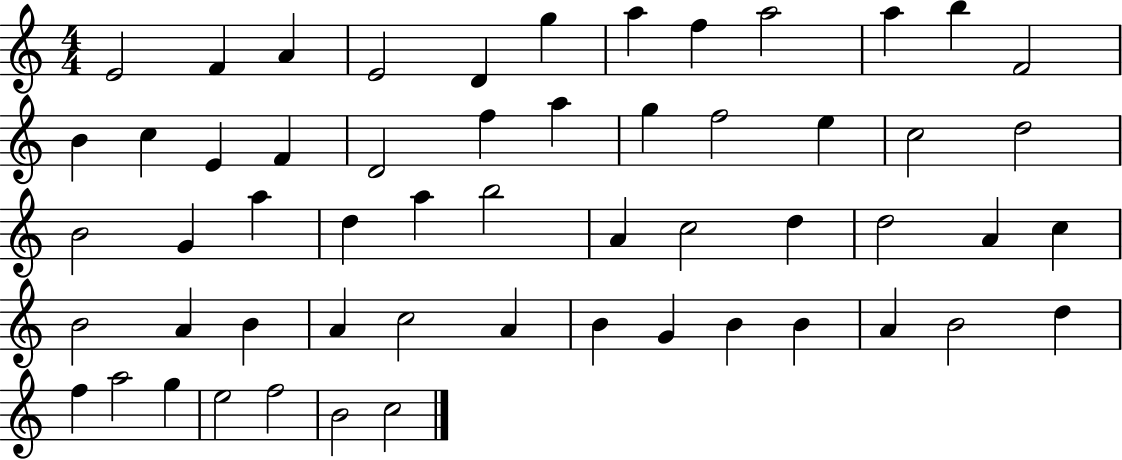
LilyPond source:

{
  \clef treble
  \numericTimeSignature
  \time 4/4
  \key c \major
  e'2 f'4 a'4 | e'2 d'4 g''4 | a''4 f''4 a''2 | a''4 b''4 f'2 | \break b'4 c''4 e'4 f'4 | d'2 f''4 a''4 | g''4 f''2 e''4 | c''2 d''2 | \break b'2 g'4 a''4 | d''4 a''4 b''2 | a'4 c''2 d''4 | d''2 a'4 c''4 | \break b'2 a'4 b'4 | a'4 c''2 a'4 | b'4 g'4 b'4 b'4 | a'4 b'2 d''4 | \break f''4 a''2 g''4 | e''2 f''2 | b'2 c''2 | \bar "|."
}